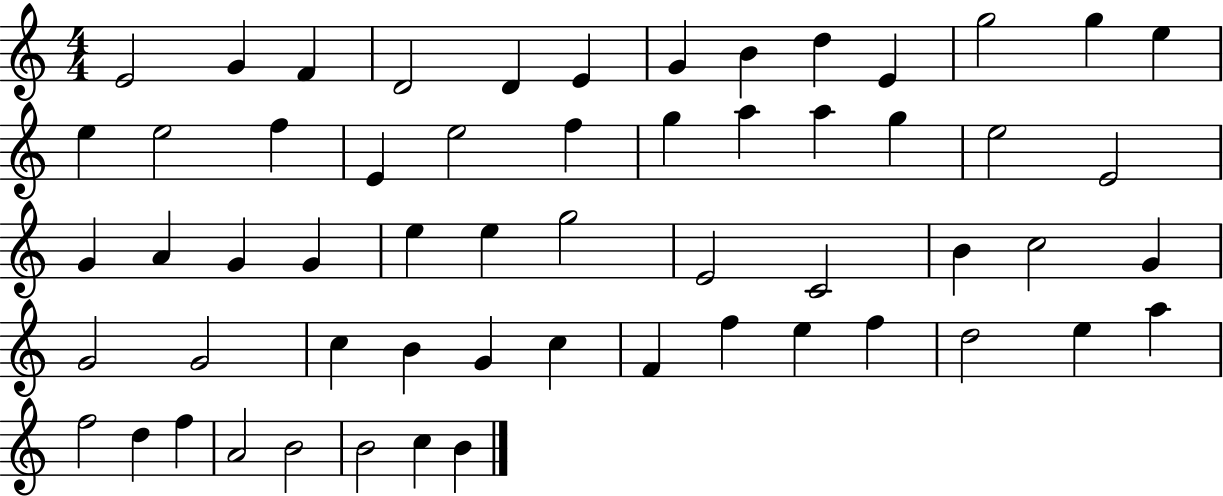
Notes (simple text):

E4/h G4/q F4/q D4/h D4/q E4/q G4/q B4/q D5/q E4/q G5/h G5/q E5/q E5/q E5/h F5/q E4/q E5/h F5/q G5/q A5/q A5/q G5/q E5/h E4/h G4/q A4/q G4/q G4/q E5/q E5/q G5/h E4/h C4/h B4/q C5/h G4/q G4/h G4/h C5/q B4/q G4/q C5/q F4/q F5/q E5/q F5/q D5/h E5/q A5/q F5/h D5/q F5/q A4/h B4/h B4/h C5/q B4/q